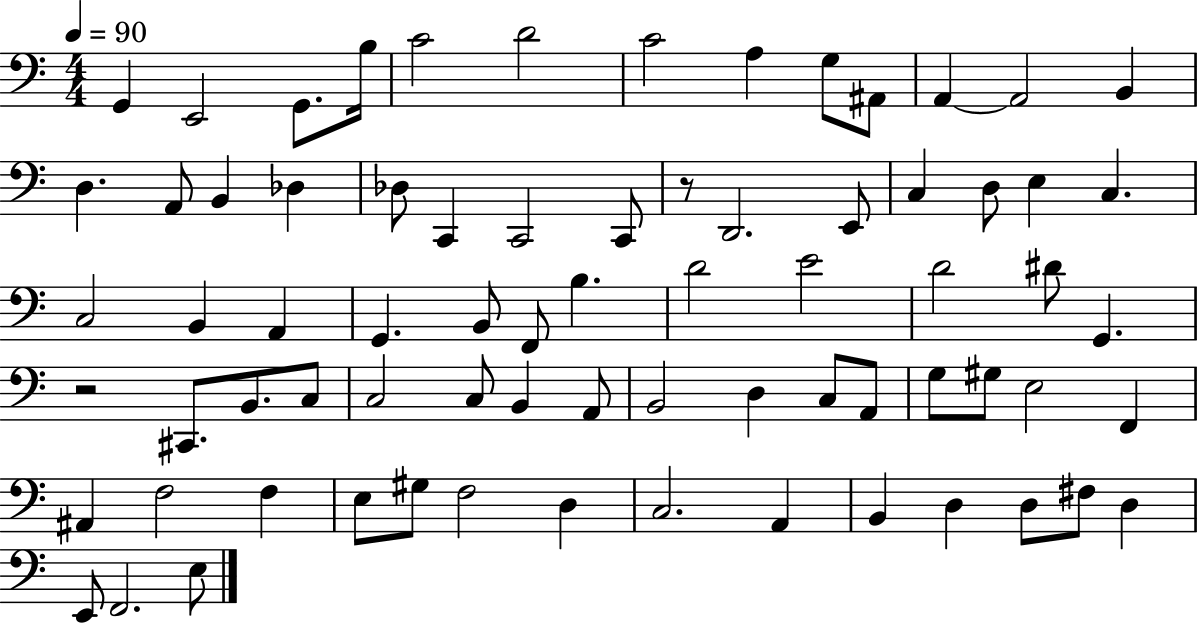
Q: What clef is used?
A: bass